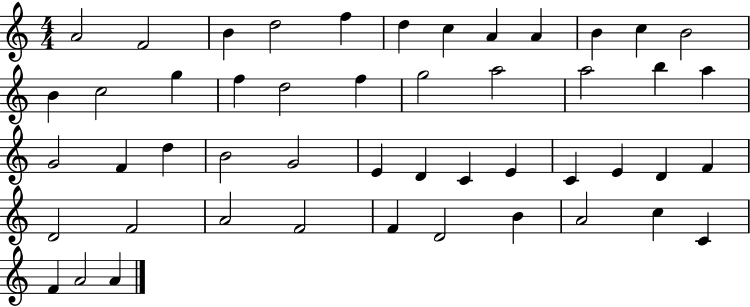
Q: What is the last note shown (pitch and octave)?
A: A4